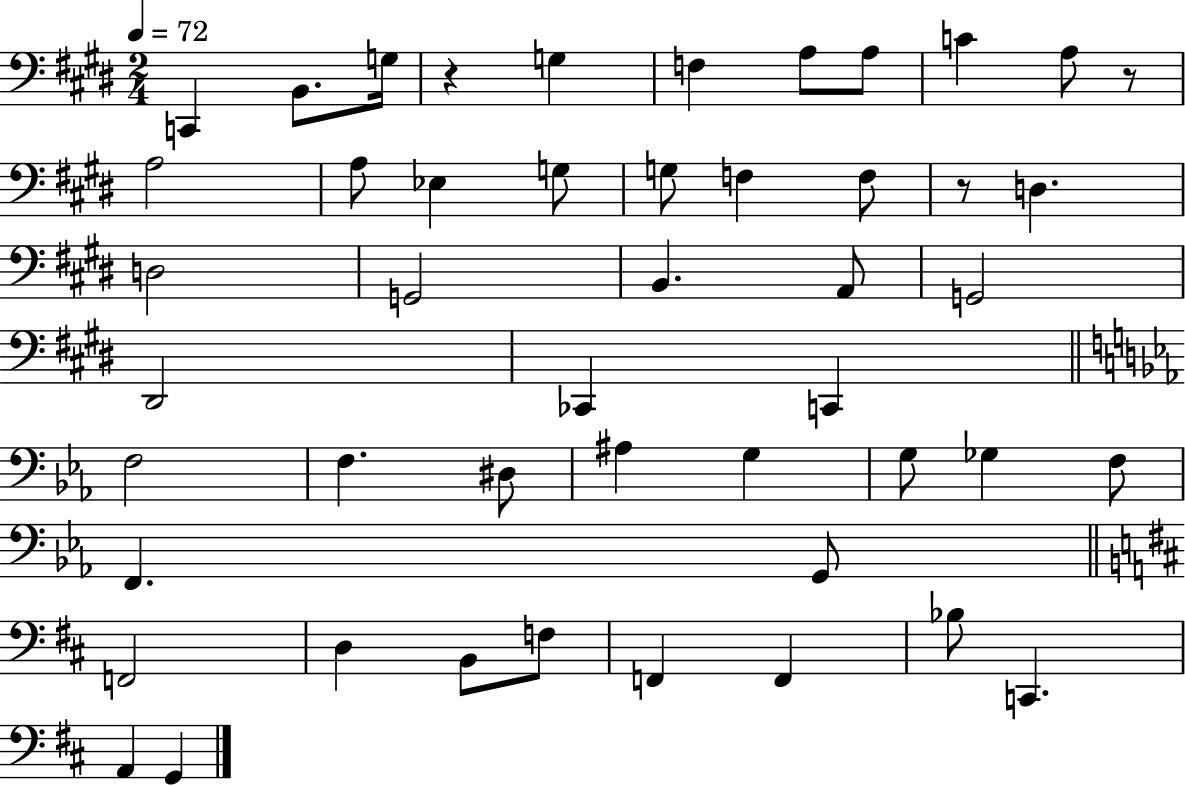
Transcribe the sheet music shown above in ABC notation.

X:1
T:
M:2/4
L:1/8
Q:1/4=72
K:E clef=bass
=C,,2 B,,3/2 =G,/2 | z2 =G,2 | =F,2 A, A, | =C2 A, z |
A,4 | A, _E,2 =G, | =G, =F,2 =F, | z =D,3 |
=D,4 | =G,,4 | B,,3 A,, | =G,,4 |
D,,4 | _C,,2 =C,,2 ||
K:Eb clef=bass
F,4 | F,3 ^D, | ^A,2 G,2 | G, _G,2 F, |
F,,3 G,, ||
K:D clef=bass
=F,,4 | D,2 B,, =F, | =F,,2 =F,,2 | _B, =C,,3 |
A,,2 G,,2 |]